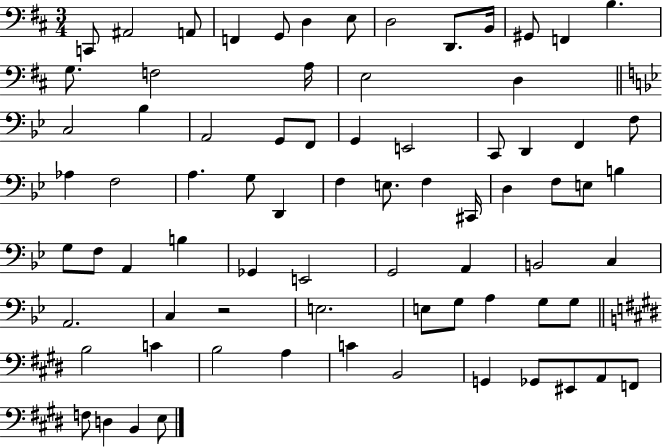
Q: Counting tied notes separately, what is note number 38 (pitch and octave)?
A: C#2